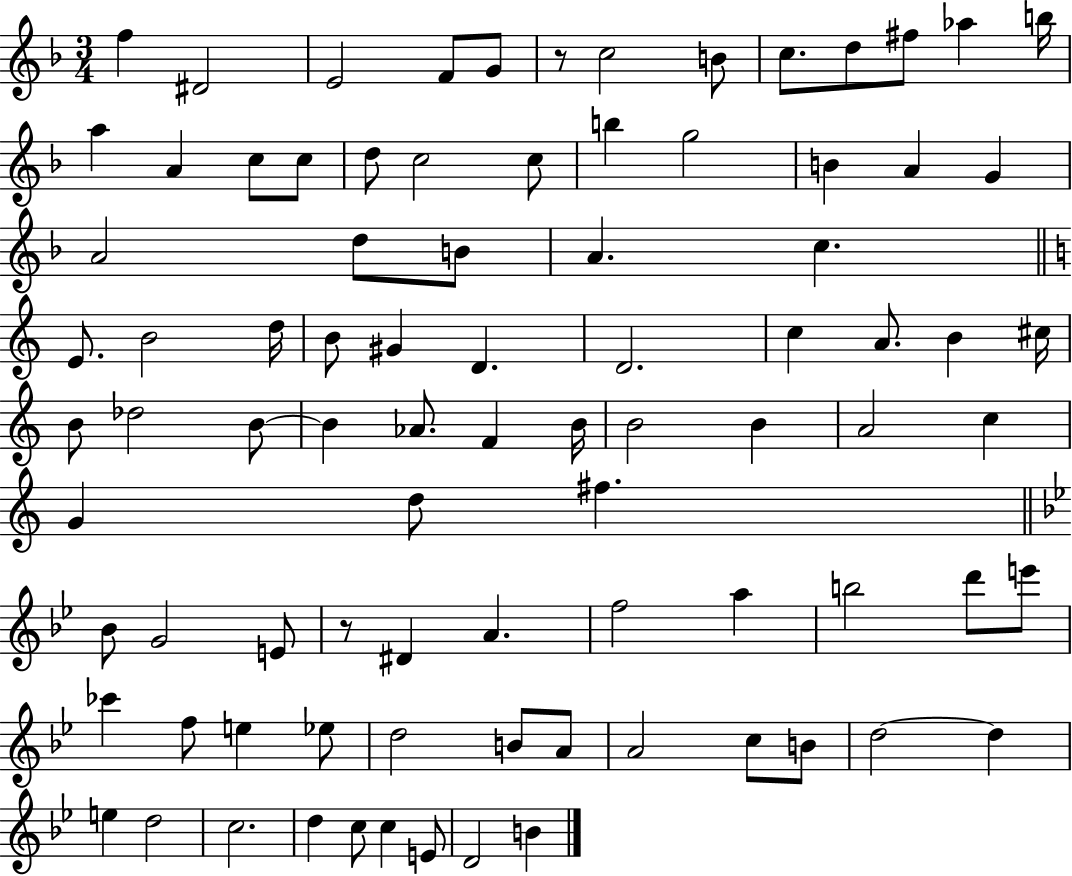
F5/q D#4/h E4/h F4/e G4/e R/e C5/h B4/e C5/e. D5/e F#5/e Ab5/q B5/s A5/q A4/q C5/e C5/e D5/e C5/h C5/e B5/q G5/h B4/q A4/q G4/q A4/h D5/e B4/e A4/q. C5/q. E4/e. B4/h D5/s B4/e G#4/q D4/q. D4/h. C5/q A4/e. B4/q C#5/s B4/e Db5/h B4/e B4/q Ab4/e. F4/q B4/s B4/h B4/q A4/h C5/q G4/q D5/e F#5/q. Bb4/e G4/h E4/e R/e D#4/q A4/q. F5/h A5/q B5/h D6/e E6/e Cb6/q F5/e E5/q Eb5/e D5/h B4/e A4/e A4/h C5/e B4/e D5/h D5/q E5/q D5/h C5/h. D5/q C5/e C5/q E4/e D4/h B4/q